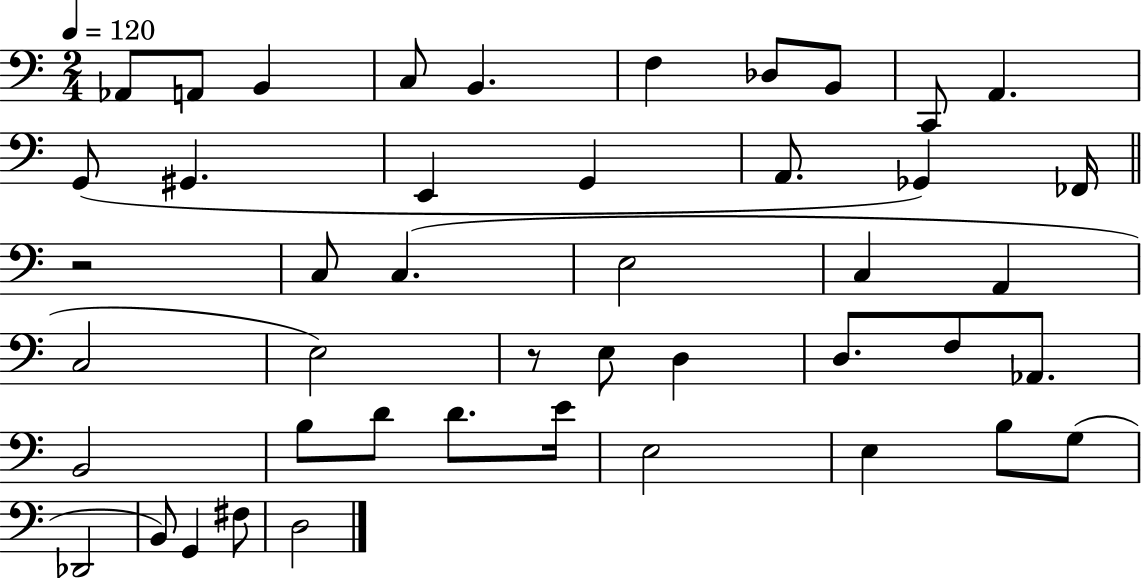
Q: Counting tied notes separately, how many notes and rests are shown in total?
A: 45